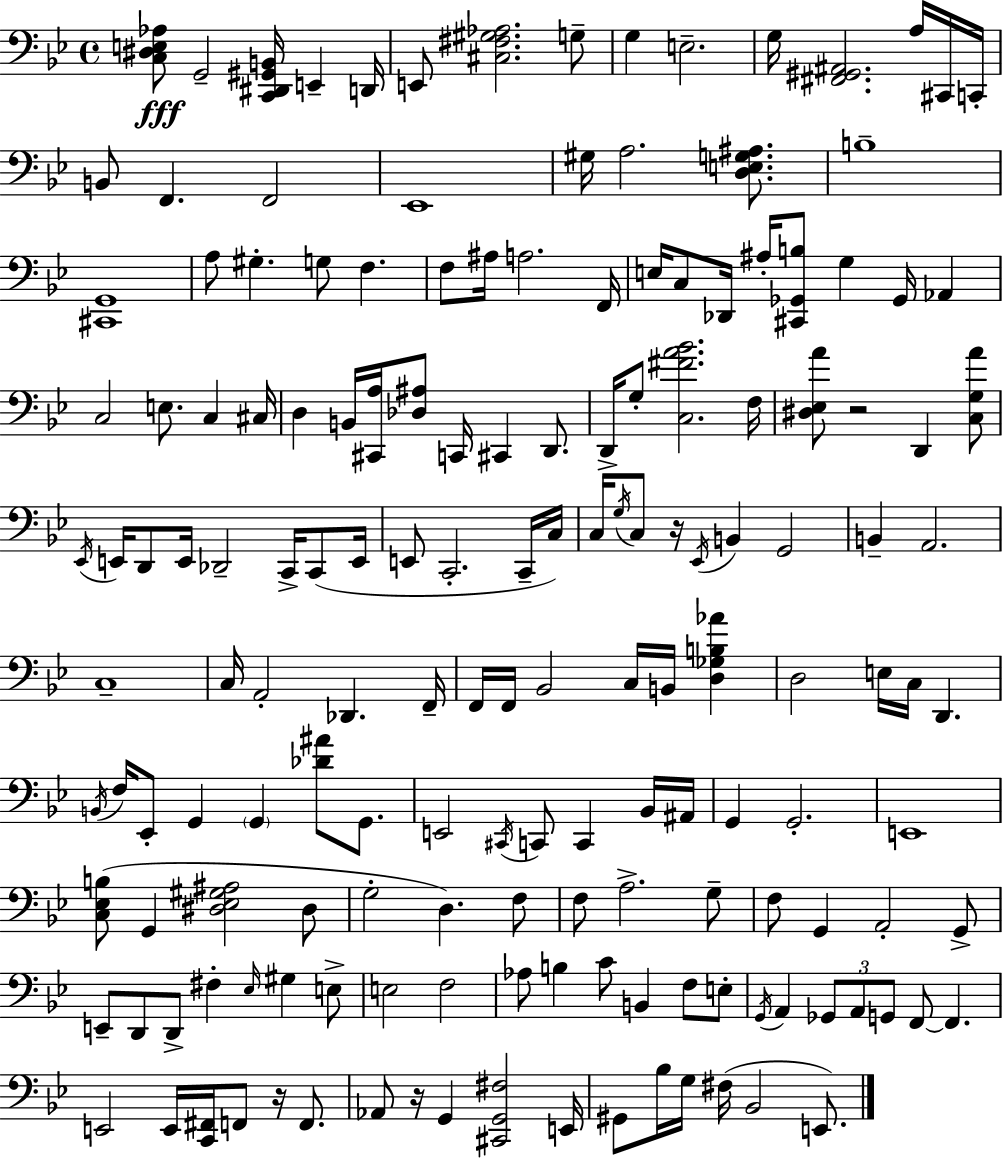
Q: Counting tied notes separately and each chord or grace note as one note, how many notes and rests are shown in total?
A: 164